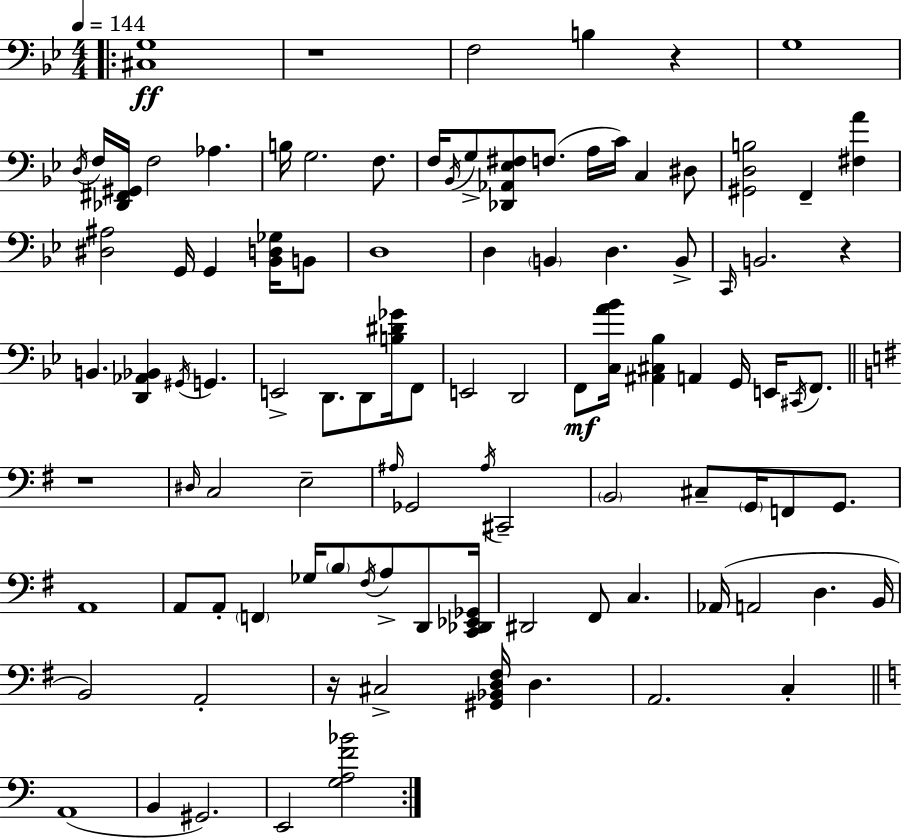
X:1
T:
M:4/4
L:1/8
Q:1/4=144
K:Bb clef=bass
|: !ff![^C,G,]8 | z8 | F,4 =B,2 z2 | G,8 |
{/D,/2} F,/2 [_D,,^F,,^G,,]/2 =F,4 _A,3 | =B,/2 G,6 F,3/2 | F,/2 {/B,,/2} !accent!G, [_D,,_A,,E,^F,] (=F,3/2 =A,/2 C/2) C,2 ^D, | [^G,,D,=B,]4 !tenuto!F,,2 [^F,A]2 |
[^D,^A,]4 G,,/2 G,,2 [B,,=D,_G,]/2 =B,, | D,8 | D,2 =B,,2 D,3 !accent!=B,, | {C,,/2} =B,,6 z2 |
=B,,3 [D,,_A,,_B,,]2 {/^G,,/2} =G,,3 | !accent!=E,,4 D,,3/2 D,, [=B,^D_G]/2 F,, | =E,,4 D,,4 | !mf!F,, [C,AB]/2 [^A,,^C,B,]2 =A,,2 G,,/2 =E,,/2 {/^C,,/2} F,,3/2 ||
K:Em clef=bass
z8 | {^D,/2} C,4 !tenuto!E,4 | {^A,/2} _G,,4 {/^A,/2} !tenuto!^C,,4 | B,,4 !tenuto!^C, G,,/2 =F,, G,,3/2 |
A,,8 | A,, .A,, =F,,2 _G,/2 B, {/^F,/2} !accent!A, D,, [C,,_D,,_E,,_G,,]/2 | ^D,,4 F,, C,3 | (_A,,/2 =A,,4 D,3 B,,/2 |
B,,4) .A,,4 | z/2 !accent!^C,4 [^G,,_B,,D,F,]/2 D,3 | A,,6 .C,2 ||
K:Am clef=bass
(A,,8 | B,,2 ^G,,6) | E,,4 [G,A,F_B]4 :|